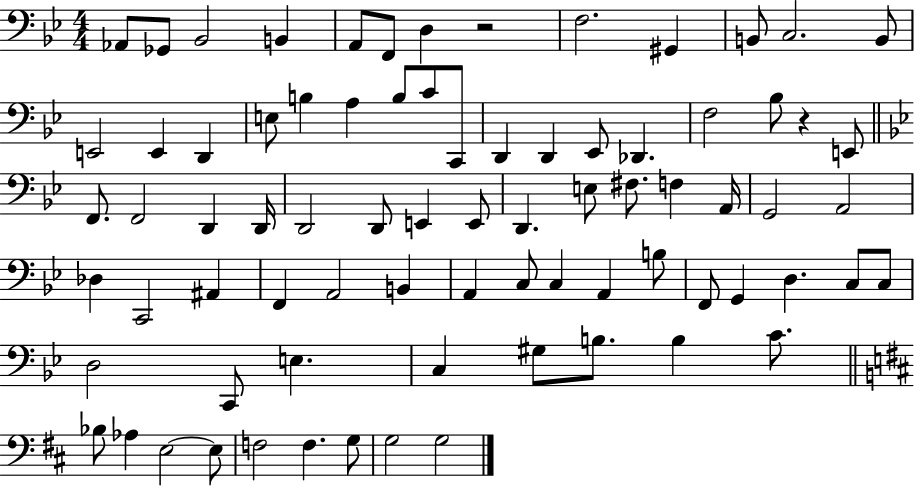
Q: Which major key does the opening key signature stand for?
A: Bb major